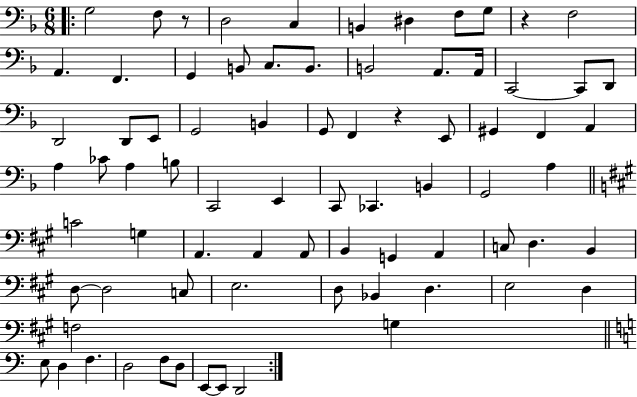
G3/h F3/e R/e D3/h C3/q B2/q D#3/q F3/e G3/e R/q F3/h A2/q. F2/q. G2/q B2/e C3/e. B2/e. B2/h A2/e. A2/s C2/h C2/e D2/e D2/h D2/e E2/e G2/h B2/q G2/e F2/q R/q E2/e G#2/q F2/q A2/q A3/q Cb4/e A3/q B3/e C2/h E2/q C2/e Cb2/q. B2/q G2/h A3/q C4/h G3/q A2/q. A2/q A2/e B2/q G2/q A2/q C3/e D3/q. B2/q D3/e D3/h C3/e E3/h. D3/e Bb2/q D3/q. E3/h D3/q F3/h G3/q E3/e D3/q F3/q. D3/h F3/e D3/e E2/e E2/e D2/h